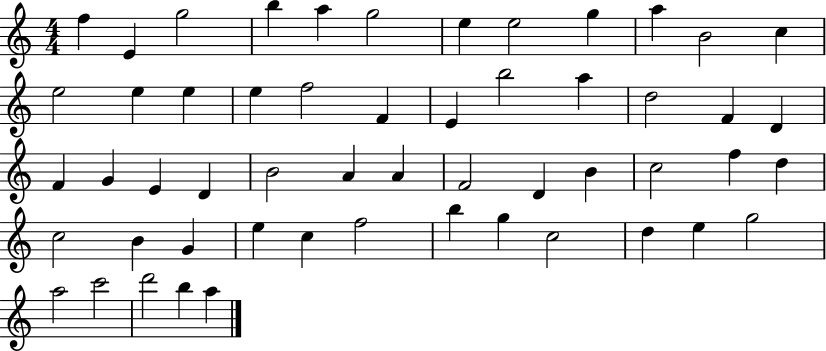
{
  \clef treble
  \numericTimeSignature
  \time 4/4
  \key c \major
  f''4 e'4 g''2 | b''4 a''4 g''2 | e''4 e''2 g''4 | a''4 b'2 c''4 | \break e''2 e''4 e''4 | e''4 f''2 f'4 | e'4 b''2 a''4 | d''2 f'4 d'4 | \break f'4 g'4 e'4 d'4 | b'2 a'4 a'4 | f'2 d'4 b'4 | c''2 f''4 d''4 | \break c''2 b'4 g'4 | e''4 c''4 f''2 | b''4 g''4 c''2 | d''4 e''4 g''2 | \break a''2 c'''2 | d'''2 b''4 a''4 | \bar "|."
}